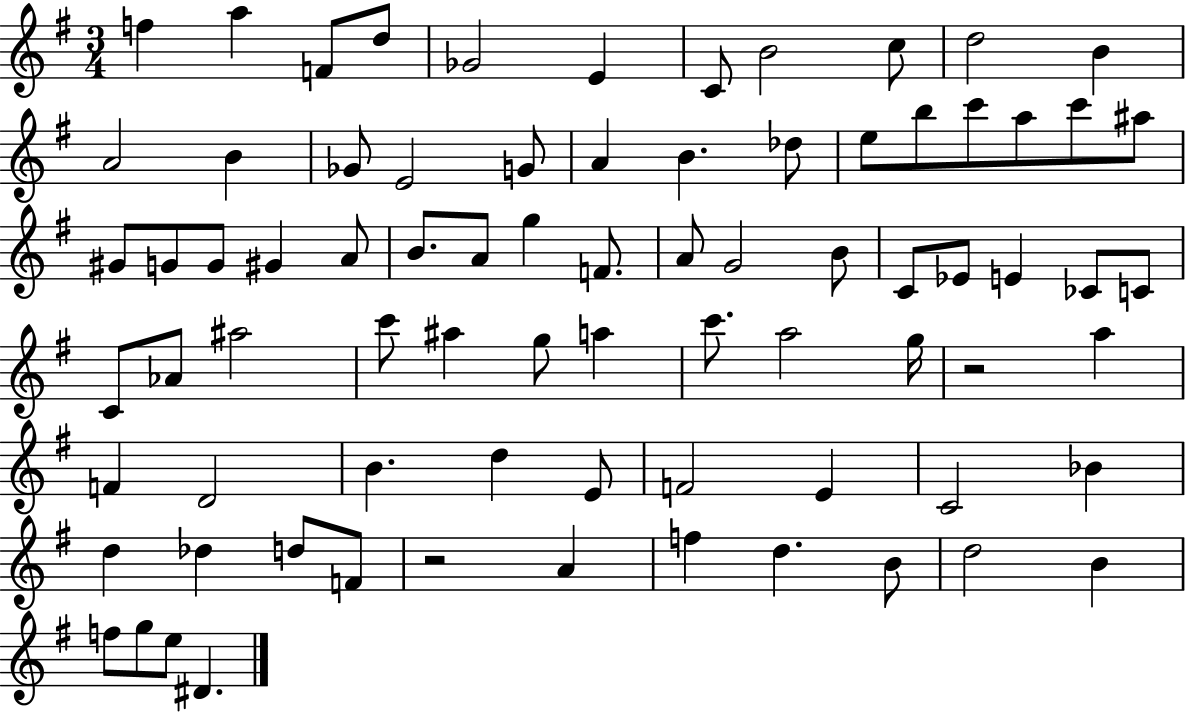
{
  \clef treble
  \numericTimeSignature
  \time 3/4
  \key g \major
  f''4 a''4 f'8 d''8 | ges'2 e'4 | c'8 b'2 c''8 | d''2 b'4 | \break a'2 b'4 | ges'8 e'2 g'8 | a'4 b'4. des''8 | e''8 b''8 c'''8 a''8 c'''8 ais''8 | \break gis'8 g'8 g'8 gis'4 a'8 | b'8. a'8 g''4 f'8. | a'8 g'2 b'8 | c'8 ees'8 e'4 ces'8 c'8 | \break c'8 aes'8 ais''2 | c'''8 ais''4 g''8 a''4 | c'''8. a''2 g''16 | r2 a''4 | \break f'4 d'2 | b'4. d''4 e'8 | f'2 e'4 | c'2 bes'4 | \break d''4 des''4 d''8 f'8 | r2 a'4 | f''4 d''4. b'8 | d''2 b'4 | \break f''8 g''8 e''8 dis'4. | \bar "|."
}